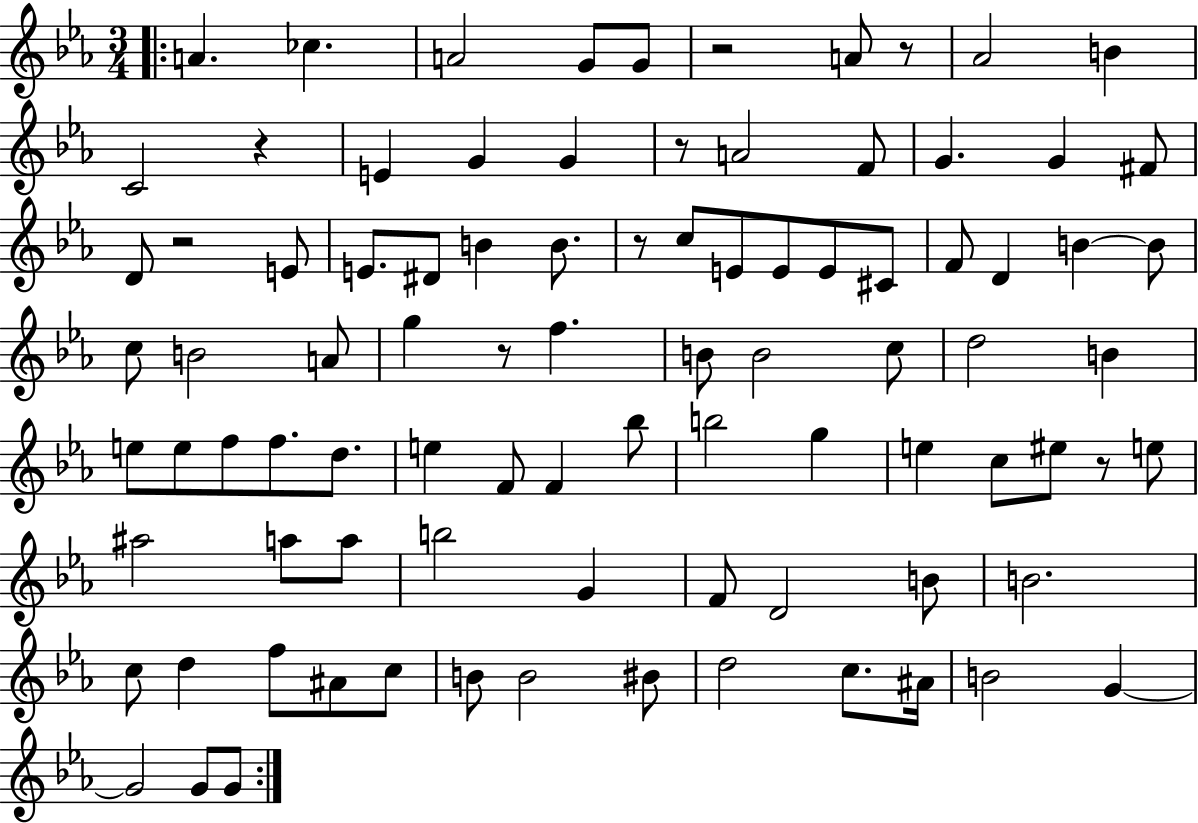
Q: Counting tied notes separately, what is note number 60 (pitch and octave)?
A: A5